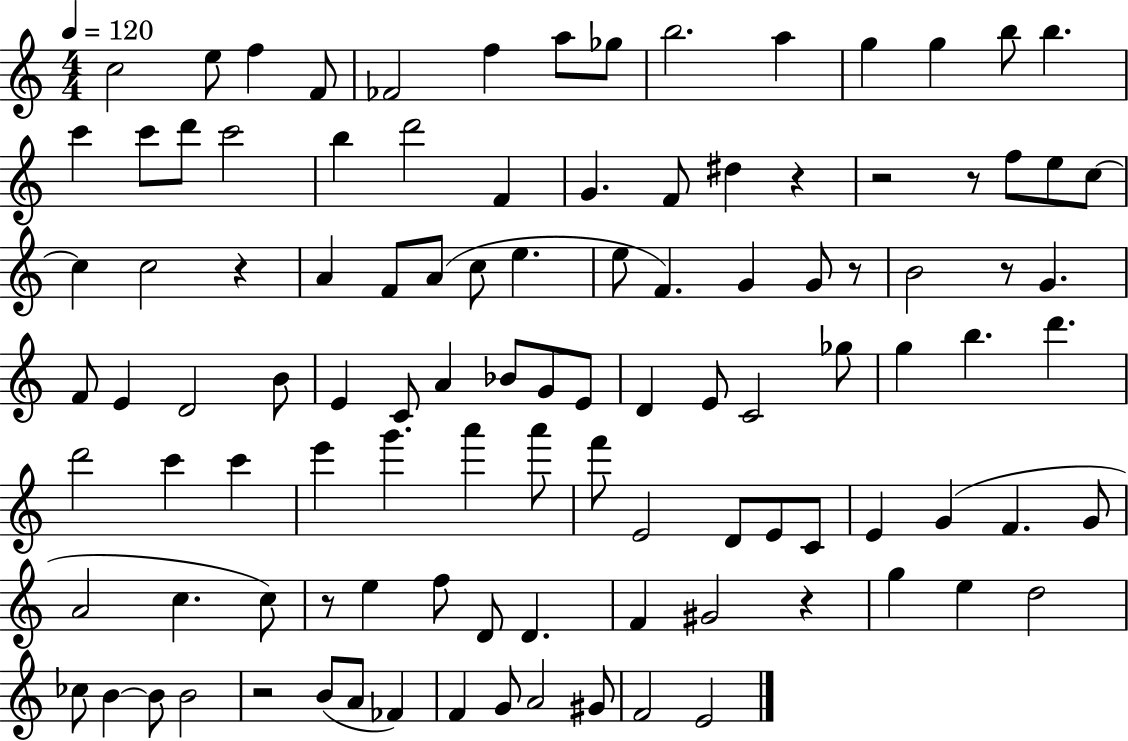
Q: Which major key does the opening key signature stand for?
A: C major